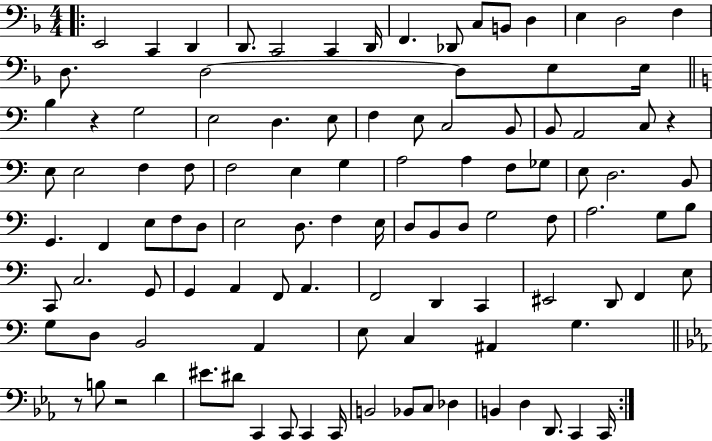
X:1
T:
M:4/4
L:1/8
K:F clef=bass
|: E,,4 C,,2 D,,2 | D,,3/2 C,,4 C,,2 D,,/2 | F,,3 _D,, C, =B,, =D,2 | E,2 D,4 F,2 |
D,3/2 D,4- D, E, E,/2 ||
K:C clef=bass
B,2 z2 G,4 | E,4 D,3 E, | F,2 E, C,4 B,, | B,, A,,4 C, z2 |
E, E,4 F,2 F, | F,4 E,2 G,2 | A,4 A,2 F, _G, | E, D,6 B,, |
G,,3 F,,2 E, F, D, | E,4 D,3/2 F,2 E,/2 | D, B,, D, G,4 F, | A,6 G, B, |
C,, C,6 G,, | G,,2 A,,2 F,, A,,3 | F,,4 D,,2 C,,2 | ^E,,4 D,, F,,2 =E, |
G, D, B,,4 A,,2 | E, C,2 ^A,,2 G,3 ||
K:Eb clef=bass
z =B, z4 D2 | ^E3/2 ^D C,,2 C,, C,,2 C,,/2 | =B,,4 _B,, C, _D,2 | =B,,2 D,2 D,,3/2 C,,2 C,,/2 :|